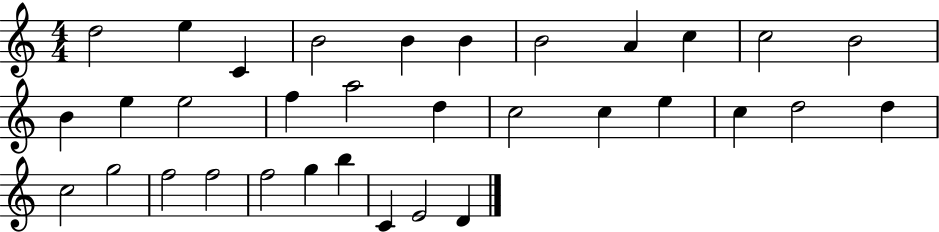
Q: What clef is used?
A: treble